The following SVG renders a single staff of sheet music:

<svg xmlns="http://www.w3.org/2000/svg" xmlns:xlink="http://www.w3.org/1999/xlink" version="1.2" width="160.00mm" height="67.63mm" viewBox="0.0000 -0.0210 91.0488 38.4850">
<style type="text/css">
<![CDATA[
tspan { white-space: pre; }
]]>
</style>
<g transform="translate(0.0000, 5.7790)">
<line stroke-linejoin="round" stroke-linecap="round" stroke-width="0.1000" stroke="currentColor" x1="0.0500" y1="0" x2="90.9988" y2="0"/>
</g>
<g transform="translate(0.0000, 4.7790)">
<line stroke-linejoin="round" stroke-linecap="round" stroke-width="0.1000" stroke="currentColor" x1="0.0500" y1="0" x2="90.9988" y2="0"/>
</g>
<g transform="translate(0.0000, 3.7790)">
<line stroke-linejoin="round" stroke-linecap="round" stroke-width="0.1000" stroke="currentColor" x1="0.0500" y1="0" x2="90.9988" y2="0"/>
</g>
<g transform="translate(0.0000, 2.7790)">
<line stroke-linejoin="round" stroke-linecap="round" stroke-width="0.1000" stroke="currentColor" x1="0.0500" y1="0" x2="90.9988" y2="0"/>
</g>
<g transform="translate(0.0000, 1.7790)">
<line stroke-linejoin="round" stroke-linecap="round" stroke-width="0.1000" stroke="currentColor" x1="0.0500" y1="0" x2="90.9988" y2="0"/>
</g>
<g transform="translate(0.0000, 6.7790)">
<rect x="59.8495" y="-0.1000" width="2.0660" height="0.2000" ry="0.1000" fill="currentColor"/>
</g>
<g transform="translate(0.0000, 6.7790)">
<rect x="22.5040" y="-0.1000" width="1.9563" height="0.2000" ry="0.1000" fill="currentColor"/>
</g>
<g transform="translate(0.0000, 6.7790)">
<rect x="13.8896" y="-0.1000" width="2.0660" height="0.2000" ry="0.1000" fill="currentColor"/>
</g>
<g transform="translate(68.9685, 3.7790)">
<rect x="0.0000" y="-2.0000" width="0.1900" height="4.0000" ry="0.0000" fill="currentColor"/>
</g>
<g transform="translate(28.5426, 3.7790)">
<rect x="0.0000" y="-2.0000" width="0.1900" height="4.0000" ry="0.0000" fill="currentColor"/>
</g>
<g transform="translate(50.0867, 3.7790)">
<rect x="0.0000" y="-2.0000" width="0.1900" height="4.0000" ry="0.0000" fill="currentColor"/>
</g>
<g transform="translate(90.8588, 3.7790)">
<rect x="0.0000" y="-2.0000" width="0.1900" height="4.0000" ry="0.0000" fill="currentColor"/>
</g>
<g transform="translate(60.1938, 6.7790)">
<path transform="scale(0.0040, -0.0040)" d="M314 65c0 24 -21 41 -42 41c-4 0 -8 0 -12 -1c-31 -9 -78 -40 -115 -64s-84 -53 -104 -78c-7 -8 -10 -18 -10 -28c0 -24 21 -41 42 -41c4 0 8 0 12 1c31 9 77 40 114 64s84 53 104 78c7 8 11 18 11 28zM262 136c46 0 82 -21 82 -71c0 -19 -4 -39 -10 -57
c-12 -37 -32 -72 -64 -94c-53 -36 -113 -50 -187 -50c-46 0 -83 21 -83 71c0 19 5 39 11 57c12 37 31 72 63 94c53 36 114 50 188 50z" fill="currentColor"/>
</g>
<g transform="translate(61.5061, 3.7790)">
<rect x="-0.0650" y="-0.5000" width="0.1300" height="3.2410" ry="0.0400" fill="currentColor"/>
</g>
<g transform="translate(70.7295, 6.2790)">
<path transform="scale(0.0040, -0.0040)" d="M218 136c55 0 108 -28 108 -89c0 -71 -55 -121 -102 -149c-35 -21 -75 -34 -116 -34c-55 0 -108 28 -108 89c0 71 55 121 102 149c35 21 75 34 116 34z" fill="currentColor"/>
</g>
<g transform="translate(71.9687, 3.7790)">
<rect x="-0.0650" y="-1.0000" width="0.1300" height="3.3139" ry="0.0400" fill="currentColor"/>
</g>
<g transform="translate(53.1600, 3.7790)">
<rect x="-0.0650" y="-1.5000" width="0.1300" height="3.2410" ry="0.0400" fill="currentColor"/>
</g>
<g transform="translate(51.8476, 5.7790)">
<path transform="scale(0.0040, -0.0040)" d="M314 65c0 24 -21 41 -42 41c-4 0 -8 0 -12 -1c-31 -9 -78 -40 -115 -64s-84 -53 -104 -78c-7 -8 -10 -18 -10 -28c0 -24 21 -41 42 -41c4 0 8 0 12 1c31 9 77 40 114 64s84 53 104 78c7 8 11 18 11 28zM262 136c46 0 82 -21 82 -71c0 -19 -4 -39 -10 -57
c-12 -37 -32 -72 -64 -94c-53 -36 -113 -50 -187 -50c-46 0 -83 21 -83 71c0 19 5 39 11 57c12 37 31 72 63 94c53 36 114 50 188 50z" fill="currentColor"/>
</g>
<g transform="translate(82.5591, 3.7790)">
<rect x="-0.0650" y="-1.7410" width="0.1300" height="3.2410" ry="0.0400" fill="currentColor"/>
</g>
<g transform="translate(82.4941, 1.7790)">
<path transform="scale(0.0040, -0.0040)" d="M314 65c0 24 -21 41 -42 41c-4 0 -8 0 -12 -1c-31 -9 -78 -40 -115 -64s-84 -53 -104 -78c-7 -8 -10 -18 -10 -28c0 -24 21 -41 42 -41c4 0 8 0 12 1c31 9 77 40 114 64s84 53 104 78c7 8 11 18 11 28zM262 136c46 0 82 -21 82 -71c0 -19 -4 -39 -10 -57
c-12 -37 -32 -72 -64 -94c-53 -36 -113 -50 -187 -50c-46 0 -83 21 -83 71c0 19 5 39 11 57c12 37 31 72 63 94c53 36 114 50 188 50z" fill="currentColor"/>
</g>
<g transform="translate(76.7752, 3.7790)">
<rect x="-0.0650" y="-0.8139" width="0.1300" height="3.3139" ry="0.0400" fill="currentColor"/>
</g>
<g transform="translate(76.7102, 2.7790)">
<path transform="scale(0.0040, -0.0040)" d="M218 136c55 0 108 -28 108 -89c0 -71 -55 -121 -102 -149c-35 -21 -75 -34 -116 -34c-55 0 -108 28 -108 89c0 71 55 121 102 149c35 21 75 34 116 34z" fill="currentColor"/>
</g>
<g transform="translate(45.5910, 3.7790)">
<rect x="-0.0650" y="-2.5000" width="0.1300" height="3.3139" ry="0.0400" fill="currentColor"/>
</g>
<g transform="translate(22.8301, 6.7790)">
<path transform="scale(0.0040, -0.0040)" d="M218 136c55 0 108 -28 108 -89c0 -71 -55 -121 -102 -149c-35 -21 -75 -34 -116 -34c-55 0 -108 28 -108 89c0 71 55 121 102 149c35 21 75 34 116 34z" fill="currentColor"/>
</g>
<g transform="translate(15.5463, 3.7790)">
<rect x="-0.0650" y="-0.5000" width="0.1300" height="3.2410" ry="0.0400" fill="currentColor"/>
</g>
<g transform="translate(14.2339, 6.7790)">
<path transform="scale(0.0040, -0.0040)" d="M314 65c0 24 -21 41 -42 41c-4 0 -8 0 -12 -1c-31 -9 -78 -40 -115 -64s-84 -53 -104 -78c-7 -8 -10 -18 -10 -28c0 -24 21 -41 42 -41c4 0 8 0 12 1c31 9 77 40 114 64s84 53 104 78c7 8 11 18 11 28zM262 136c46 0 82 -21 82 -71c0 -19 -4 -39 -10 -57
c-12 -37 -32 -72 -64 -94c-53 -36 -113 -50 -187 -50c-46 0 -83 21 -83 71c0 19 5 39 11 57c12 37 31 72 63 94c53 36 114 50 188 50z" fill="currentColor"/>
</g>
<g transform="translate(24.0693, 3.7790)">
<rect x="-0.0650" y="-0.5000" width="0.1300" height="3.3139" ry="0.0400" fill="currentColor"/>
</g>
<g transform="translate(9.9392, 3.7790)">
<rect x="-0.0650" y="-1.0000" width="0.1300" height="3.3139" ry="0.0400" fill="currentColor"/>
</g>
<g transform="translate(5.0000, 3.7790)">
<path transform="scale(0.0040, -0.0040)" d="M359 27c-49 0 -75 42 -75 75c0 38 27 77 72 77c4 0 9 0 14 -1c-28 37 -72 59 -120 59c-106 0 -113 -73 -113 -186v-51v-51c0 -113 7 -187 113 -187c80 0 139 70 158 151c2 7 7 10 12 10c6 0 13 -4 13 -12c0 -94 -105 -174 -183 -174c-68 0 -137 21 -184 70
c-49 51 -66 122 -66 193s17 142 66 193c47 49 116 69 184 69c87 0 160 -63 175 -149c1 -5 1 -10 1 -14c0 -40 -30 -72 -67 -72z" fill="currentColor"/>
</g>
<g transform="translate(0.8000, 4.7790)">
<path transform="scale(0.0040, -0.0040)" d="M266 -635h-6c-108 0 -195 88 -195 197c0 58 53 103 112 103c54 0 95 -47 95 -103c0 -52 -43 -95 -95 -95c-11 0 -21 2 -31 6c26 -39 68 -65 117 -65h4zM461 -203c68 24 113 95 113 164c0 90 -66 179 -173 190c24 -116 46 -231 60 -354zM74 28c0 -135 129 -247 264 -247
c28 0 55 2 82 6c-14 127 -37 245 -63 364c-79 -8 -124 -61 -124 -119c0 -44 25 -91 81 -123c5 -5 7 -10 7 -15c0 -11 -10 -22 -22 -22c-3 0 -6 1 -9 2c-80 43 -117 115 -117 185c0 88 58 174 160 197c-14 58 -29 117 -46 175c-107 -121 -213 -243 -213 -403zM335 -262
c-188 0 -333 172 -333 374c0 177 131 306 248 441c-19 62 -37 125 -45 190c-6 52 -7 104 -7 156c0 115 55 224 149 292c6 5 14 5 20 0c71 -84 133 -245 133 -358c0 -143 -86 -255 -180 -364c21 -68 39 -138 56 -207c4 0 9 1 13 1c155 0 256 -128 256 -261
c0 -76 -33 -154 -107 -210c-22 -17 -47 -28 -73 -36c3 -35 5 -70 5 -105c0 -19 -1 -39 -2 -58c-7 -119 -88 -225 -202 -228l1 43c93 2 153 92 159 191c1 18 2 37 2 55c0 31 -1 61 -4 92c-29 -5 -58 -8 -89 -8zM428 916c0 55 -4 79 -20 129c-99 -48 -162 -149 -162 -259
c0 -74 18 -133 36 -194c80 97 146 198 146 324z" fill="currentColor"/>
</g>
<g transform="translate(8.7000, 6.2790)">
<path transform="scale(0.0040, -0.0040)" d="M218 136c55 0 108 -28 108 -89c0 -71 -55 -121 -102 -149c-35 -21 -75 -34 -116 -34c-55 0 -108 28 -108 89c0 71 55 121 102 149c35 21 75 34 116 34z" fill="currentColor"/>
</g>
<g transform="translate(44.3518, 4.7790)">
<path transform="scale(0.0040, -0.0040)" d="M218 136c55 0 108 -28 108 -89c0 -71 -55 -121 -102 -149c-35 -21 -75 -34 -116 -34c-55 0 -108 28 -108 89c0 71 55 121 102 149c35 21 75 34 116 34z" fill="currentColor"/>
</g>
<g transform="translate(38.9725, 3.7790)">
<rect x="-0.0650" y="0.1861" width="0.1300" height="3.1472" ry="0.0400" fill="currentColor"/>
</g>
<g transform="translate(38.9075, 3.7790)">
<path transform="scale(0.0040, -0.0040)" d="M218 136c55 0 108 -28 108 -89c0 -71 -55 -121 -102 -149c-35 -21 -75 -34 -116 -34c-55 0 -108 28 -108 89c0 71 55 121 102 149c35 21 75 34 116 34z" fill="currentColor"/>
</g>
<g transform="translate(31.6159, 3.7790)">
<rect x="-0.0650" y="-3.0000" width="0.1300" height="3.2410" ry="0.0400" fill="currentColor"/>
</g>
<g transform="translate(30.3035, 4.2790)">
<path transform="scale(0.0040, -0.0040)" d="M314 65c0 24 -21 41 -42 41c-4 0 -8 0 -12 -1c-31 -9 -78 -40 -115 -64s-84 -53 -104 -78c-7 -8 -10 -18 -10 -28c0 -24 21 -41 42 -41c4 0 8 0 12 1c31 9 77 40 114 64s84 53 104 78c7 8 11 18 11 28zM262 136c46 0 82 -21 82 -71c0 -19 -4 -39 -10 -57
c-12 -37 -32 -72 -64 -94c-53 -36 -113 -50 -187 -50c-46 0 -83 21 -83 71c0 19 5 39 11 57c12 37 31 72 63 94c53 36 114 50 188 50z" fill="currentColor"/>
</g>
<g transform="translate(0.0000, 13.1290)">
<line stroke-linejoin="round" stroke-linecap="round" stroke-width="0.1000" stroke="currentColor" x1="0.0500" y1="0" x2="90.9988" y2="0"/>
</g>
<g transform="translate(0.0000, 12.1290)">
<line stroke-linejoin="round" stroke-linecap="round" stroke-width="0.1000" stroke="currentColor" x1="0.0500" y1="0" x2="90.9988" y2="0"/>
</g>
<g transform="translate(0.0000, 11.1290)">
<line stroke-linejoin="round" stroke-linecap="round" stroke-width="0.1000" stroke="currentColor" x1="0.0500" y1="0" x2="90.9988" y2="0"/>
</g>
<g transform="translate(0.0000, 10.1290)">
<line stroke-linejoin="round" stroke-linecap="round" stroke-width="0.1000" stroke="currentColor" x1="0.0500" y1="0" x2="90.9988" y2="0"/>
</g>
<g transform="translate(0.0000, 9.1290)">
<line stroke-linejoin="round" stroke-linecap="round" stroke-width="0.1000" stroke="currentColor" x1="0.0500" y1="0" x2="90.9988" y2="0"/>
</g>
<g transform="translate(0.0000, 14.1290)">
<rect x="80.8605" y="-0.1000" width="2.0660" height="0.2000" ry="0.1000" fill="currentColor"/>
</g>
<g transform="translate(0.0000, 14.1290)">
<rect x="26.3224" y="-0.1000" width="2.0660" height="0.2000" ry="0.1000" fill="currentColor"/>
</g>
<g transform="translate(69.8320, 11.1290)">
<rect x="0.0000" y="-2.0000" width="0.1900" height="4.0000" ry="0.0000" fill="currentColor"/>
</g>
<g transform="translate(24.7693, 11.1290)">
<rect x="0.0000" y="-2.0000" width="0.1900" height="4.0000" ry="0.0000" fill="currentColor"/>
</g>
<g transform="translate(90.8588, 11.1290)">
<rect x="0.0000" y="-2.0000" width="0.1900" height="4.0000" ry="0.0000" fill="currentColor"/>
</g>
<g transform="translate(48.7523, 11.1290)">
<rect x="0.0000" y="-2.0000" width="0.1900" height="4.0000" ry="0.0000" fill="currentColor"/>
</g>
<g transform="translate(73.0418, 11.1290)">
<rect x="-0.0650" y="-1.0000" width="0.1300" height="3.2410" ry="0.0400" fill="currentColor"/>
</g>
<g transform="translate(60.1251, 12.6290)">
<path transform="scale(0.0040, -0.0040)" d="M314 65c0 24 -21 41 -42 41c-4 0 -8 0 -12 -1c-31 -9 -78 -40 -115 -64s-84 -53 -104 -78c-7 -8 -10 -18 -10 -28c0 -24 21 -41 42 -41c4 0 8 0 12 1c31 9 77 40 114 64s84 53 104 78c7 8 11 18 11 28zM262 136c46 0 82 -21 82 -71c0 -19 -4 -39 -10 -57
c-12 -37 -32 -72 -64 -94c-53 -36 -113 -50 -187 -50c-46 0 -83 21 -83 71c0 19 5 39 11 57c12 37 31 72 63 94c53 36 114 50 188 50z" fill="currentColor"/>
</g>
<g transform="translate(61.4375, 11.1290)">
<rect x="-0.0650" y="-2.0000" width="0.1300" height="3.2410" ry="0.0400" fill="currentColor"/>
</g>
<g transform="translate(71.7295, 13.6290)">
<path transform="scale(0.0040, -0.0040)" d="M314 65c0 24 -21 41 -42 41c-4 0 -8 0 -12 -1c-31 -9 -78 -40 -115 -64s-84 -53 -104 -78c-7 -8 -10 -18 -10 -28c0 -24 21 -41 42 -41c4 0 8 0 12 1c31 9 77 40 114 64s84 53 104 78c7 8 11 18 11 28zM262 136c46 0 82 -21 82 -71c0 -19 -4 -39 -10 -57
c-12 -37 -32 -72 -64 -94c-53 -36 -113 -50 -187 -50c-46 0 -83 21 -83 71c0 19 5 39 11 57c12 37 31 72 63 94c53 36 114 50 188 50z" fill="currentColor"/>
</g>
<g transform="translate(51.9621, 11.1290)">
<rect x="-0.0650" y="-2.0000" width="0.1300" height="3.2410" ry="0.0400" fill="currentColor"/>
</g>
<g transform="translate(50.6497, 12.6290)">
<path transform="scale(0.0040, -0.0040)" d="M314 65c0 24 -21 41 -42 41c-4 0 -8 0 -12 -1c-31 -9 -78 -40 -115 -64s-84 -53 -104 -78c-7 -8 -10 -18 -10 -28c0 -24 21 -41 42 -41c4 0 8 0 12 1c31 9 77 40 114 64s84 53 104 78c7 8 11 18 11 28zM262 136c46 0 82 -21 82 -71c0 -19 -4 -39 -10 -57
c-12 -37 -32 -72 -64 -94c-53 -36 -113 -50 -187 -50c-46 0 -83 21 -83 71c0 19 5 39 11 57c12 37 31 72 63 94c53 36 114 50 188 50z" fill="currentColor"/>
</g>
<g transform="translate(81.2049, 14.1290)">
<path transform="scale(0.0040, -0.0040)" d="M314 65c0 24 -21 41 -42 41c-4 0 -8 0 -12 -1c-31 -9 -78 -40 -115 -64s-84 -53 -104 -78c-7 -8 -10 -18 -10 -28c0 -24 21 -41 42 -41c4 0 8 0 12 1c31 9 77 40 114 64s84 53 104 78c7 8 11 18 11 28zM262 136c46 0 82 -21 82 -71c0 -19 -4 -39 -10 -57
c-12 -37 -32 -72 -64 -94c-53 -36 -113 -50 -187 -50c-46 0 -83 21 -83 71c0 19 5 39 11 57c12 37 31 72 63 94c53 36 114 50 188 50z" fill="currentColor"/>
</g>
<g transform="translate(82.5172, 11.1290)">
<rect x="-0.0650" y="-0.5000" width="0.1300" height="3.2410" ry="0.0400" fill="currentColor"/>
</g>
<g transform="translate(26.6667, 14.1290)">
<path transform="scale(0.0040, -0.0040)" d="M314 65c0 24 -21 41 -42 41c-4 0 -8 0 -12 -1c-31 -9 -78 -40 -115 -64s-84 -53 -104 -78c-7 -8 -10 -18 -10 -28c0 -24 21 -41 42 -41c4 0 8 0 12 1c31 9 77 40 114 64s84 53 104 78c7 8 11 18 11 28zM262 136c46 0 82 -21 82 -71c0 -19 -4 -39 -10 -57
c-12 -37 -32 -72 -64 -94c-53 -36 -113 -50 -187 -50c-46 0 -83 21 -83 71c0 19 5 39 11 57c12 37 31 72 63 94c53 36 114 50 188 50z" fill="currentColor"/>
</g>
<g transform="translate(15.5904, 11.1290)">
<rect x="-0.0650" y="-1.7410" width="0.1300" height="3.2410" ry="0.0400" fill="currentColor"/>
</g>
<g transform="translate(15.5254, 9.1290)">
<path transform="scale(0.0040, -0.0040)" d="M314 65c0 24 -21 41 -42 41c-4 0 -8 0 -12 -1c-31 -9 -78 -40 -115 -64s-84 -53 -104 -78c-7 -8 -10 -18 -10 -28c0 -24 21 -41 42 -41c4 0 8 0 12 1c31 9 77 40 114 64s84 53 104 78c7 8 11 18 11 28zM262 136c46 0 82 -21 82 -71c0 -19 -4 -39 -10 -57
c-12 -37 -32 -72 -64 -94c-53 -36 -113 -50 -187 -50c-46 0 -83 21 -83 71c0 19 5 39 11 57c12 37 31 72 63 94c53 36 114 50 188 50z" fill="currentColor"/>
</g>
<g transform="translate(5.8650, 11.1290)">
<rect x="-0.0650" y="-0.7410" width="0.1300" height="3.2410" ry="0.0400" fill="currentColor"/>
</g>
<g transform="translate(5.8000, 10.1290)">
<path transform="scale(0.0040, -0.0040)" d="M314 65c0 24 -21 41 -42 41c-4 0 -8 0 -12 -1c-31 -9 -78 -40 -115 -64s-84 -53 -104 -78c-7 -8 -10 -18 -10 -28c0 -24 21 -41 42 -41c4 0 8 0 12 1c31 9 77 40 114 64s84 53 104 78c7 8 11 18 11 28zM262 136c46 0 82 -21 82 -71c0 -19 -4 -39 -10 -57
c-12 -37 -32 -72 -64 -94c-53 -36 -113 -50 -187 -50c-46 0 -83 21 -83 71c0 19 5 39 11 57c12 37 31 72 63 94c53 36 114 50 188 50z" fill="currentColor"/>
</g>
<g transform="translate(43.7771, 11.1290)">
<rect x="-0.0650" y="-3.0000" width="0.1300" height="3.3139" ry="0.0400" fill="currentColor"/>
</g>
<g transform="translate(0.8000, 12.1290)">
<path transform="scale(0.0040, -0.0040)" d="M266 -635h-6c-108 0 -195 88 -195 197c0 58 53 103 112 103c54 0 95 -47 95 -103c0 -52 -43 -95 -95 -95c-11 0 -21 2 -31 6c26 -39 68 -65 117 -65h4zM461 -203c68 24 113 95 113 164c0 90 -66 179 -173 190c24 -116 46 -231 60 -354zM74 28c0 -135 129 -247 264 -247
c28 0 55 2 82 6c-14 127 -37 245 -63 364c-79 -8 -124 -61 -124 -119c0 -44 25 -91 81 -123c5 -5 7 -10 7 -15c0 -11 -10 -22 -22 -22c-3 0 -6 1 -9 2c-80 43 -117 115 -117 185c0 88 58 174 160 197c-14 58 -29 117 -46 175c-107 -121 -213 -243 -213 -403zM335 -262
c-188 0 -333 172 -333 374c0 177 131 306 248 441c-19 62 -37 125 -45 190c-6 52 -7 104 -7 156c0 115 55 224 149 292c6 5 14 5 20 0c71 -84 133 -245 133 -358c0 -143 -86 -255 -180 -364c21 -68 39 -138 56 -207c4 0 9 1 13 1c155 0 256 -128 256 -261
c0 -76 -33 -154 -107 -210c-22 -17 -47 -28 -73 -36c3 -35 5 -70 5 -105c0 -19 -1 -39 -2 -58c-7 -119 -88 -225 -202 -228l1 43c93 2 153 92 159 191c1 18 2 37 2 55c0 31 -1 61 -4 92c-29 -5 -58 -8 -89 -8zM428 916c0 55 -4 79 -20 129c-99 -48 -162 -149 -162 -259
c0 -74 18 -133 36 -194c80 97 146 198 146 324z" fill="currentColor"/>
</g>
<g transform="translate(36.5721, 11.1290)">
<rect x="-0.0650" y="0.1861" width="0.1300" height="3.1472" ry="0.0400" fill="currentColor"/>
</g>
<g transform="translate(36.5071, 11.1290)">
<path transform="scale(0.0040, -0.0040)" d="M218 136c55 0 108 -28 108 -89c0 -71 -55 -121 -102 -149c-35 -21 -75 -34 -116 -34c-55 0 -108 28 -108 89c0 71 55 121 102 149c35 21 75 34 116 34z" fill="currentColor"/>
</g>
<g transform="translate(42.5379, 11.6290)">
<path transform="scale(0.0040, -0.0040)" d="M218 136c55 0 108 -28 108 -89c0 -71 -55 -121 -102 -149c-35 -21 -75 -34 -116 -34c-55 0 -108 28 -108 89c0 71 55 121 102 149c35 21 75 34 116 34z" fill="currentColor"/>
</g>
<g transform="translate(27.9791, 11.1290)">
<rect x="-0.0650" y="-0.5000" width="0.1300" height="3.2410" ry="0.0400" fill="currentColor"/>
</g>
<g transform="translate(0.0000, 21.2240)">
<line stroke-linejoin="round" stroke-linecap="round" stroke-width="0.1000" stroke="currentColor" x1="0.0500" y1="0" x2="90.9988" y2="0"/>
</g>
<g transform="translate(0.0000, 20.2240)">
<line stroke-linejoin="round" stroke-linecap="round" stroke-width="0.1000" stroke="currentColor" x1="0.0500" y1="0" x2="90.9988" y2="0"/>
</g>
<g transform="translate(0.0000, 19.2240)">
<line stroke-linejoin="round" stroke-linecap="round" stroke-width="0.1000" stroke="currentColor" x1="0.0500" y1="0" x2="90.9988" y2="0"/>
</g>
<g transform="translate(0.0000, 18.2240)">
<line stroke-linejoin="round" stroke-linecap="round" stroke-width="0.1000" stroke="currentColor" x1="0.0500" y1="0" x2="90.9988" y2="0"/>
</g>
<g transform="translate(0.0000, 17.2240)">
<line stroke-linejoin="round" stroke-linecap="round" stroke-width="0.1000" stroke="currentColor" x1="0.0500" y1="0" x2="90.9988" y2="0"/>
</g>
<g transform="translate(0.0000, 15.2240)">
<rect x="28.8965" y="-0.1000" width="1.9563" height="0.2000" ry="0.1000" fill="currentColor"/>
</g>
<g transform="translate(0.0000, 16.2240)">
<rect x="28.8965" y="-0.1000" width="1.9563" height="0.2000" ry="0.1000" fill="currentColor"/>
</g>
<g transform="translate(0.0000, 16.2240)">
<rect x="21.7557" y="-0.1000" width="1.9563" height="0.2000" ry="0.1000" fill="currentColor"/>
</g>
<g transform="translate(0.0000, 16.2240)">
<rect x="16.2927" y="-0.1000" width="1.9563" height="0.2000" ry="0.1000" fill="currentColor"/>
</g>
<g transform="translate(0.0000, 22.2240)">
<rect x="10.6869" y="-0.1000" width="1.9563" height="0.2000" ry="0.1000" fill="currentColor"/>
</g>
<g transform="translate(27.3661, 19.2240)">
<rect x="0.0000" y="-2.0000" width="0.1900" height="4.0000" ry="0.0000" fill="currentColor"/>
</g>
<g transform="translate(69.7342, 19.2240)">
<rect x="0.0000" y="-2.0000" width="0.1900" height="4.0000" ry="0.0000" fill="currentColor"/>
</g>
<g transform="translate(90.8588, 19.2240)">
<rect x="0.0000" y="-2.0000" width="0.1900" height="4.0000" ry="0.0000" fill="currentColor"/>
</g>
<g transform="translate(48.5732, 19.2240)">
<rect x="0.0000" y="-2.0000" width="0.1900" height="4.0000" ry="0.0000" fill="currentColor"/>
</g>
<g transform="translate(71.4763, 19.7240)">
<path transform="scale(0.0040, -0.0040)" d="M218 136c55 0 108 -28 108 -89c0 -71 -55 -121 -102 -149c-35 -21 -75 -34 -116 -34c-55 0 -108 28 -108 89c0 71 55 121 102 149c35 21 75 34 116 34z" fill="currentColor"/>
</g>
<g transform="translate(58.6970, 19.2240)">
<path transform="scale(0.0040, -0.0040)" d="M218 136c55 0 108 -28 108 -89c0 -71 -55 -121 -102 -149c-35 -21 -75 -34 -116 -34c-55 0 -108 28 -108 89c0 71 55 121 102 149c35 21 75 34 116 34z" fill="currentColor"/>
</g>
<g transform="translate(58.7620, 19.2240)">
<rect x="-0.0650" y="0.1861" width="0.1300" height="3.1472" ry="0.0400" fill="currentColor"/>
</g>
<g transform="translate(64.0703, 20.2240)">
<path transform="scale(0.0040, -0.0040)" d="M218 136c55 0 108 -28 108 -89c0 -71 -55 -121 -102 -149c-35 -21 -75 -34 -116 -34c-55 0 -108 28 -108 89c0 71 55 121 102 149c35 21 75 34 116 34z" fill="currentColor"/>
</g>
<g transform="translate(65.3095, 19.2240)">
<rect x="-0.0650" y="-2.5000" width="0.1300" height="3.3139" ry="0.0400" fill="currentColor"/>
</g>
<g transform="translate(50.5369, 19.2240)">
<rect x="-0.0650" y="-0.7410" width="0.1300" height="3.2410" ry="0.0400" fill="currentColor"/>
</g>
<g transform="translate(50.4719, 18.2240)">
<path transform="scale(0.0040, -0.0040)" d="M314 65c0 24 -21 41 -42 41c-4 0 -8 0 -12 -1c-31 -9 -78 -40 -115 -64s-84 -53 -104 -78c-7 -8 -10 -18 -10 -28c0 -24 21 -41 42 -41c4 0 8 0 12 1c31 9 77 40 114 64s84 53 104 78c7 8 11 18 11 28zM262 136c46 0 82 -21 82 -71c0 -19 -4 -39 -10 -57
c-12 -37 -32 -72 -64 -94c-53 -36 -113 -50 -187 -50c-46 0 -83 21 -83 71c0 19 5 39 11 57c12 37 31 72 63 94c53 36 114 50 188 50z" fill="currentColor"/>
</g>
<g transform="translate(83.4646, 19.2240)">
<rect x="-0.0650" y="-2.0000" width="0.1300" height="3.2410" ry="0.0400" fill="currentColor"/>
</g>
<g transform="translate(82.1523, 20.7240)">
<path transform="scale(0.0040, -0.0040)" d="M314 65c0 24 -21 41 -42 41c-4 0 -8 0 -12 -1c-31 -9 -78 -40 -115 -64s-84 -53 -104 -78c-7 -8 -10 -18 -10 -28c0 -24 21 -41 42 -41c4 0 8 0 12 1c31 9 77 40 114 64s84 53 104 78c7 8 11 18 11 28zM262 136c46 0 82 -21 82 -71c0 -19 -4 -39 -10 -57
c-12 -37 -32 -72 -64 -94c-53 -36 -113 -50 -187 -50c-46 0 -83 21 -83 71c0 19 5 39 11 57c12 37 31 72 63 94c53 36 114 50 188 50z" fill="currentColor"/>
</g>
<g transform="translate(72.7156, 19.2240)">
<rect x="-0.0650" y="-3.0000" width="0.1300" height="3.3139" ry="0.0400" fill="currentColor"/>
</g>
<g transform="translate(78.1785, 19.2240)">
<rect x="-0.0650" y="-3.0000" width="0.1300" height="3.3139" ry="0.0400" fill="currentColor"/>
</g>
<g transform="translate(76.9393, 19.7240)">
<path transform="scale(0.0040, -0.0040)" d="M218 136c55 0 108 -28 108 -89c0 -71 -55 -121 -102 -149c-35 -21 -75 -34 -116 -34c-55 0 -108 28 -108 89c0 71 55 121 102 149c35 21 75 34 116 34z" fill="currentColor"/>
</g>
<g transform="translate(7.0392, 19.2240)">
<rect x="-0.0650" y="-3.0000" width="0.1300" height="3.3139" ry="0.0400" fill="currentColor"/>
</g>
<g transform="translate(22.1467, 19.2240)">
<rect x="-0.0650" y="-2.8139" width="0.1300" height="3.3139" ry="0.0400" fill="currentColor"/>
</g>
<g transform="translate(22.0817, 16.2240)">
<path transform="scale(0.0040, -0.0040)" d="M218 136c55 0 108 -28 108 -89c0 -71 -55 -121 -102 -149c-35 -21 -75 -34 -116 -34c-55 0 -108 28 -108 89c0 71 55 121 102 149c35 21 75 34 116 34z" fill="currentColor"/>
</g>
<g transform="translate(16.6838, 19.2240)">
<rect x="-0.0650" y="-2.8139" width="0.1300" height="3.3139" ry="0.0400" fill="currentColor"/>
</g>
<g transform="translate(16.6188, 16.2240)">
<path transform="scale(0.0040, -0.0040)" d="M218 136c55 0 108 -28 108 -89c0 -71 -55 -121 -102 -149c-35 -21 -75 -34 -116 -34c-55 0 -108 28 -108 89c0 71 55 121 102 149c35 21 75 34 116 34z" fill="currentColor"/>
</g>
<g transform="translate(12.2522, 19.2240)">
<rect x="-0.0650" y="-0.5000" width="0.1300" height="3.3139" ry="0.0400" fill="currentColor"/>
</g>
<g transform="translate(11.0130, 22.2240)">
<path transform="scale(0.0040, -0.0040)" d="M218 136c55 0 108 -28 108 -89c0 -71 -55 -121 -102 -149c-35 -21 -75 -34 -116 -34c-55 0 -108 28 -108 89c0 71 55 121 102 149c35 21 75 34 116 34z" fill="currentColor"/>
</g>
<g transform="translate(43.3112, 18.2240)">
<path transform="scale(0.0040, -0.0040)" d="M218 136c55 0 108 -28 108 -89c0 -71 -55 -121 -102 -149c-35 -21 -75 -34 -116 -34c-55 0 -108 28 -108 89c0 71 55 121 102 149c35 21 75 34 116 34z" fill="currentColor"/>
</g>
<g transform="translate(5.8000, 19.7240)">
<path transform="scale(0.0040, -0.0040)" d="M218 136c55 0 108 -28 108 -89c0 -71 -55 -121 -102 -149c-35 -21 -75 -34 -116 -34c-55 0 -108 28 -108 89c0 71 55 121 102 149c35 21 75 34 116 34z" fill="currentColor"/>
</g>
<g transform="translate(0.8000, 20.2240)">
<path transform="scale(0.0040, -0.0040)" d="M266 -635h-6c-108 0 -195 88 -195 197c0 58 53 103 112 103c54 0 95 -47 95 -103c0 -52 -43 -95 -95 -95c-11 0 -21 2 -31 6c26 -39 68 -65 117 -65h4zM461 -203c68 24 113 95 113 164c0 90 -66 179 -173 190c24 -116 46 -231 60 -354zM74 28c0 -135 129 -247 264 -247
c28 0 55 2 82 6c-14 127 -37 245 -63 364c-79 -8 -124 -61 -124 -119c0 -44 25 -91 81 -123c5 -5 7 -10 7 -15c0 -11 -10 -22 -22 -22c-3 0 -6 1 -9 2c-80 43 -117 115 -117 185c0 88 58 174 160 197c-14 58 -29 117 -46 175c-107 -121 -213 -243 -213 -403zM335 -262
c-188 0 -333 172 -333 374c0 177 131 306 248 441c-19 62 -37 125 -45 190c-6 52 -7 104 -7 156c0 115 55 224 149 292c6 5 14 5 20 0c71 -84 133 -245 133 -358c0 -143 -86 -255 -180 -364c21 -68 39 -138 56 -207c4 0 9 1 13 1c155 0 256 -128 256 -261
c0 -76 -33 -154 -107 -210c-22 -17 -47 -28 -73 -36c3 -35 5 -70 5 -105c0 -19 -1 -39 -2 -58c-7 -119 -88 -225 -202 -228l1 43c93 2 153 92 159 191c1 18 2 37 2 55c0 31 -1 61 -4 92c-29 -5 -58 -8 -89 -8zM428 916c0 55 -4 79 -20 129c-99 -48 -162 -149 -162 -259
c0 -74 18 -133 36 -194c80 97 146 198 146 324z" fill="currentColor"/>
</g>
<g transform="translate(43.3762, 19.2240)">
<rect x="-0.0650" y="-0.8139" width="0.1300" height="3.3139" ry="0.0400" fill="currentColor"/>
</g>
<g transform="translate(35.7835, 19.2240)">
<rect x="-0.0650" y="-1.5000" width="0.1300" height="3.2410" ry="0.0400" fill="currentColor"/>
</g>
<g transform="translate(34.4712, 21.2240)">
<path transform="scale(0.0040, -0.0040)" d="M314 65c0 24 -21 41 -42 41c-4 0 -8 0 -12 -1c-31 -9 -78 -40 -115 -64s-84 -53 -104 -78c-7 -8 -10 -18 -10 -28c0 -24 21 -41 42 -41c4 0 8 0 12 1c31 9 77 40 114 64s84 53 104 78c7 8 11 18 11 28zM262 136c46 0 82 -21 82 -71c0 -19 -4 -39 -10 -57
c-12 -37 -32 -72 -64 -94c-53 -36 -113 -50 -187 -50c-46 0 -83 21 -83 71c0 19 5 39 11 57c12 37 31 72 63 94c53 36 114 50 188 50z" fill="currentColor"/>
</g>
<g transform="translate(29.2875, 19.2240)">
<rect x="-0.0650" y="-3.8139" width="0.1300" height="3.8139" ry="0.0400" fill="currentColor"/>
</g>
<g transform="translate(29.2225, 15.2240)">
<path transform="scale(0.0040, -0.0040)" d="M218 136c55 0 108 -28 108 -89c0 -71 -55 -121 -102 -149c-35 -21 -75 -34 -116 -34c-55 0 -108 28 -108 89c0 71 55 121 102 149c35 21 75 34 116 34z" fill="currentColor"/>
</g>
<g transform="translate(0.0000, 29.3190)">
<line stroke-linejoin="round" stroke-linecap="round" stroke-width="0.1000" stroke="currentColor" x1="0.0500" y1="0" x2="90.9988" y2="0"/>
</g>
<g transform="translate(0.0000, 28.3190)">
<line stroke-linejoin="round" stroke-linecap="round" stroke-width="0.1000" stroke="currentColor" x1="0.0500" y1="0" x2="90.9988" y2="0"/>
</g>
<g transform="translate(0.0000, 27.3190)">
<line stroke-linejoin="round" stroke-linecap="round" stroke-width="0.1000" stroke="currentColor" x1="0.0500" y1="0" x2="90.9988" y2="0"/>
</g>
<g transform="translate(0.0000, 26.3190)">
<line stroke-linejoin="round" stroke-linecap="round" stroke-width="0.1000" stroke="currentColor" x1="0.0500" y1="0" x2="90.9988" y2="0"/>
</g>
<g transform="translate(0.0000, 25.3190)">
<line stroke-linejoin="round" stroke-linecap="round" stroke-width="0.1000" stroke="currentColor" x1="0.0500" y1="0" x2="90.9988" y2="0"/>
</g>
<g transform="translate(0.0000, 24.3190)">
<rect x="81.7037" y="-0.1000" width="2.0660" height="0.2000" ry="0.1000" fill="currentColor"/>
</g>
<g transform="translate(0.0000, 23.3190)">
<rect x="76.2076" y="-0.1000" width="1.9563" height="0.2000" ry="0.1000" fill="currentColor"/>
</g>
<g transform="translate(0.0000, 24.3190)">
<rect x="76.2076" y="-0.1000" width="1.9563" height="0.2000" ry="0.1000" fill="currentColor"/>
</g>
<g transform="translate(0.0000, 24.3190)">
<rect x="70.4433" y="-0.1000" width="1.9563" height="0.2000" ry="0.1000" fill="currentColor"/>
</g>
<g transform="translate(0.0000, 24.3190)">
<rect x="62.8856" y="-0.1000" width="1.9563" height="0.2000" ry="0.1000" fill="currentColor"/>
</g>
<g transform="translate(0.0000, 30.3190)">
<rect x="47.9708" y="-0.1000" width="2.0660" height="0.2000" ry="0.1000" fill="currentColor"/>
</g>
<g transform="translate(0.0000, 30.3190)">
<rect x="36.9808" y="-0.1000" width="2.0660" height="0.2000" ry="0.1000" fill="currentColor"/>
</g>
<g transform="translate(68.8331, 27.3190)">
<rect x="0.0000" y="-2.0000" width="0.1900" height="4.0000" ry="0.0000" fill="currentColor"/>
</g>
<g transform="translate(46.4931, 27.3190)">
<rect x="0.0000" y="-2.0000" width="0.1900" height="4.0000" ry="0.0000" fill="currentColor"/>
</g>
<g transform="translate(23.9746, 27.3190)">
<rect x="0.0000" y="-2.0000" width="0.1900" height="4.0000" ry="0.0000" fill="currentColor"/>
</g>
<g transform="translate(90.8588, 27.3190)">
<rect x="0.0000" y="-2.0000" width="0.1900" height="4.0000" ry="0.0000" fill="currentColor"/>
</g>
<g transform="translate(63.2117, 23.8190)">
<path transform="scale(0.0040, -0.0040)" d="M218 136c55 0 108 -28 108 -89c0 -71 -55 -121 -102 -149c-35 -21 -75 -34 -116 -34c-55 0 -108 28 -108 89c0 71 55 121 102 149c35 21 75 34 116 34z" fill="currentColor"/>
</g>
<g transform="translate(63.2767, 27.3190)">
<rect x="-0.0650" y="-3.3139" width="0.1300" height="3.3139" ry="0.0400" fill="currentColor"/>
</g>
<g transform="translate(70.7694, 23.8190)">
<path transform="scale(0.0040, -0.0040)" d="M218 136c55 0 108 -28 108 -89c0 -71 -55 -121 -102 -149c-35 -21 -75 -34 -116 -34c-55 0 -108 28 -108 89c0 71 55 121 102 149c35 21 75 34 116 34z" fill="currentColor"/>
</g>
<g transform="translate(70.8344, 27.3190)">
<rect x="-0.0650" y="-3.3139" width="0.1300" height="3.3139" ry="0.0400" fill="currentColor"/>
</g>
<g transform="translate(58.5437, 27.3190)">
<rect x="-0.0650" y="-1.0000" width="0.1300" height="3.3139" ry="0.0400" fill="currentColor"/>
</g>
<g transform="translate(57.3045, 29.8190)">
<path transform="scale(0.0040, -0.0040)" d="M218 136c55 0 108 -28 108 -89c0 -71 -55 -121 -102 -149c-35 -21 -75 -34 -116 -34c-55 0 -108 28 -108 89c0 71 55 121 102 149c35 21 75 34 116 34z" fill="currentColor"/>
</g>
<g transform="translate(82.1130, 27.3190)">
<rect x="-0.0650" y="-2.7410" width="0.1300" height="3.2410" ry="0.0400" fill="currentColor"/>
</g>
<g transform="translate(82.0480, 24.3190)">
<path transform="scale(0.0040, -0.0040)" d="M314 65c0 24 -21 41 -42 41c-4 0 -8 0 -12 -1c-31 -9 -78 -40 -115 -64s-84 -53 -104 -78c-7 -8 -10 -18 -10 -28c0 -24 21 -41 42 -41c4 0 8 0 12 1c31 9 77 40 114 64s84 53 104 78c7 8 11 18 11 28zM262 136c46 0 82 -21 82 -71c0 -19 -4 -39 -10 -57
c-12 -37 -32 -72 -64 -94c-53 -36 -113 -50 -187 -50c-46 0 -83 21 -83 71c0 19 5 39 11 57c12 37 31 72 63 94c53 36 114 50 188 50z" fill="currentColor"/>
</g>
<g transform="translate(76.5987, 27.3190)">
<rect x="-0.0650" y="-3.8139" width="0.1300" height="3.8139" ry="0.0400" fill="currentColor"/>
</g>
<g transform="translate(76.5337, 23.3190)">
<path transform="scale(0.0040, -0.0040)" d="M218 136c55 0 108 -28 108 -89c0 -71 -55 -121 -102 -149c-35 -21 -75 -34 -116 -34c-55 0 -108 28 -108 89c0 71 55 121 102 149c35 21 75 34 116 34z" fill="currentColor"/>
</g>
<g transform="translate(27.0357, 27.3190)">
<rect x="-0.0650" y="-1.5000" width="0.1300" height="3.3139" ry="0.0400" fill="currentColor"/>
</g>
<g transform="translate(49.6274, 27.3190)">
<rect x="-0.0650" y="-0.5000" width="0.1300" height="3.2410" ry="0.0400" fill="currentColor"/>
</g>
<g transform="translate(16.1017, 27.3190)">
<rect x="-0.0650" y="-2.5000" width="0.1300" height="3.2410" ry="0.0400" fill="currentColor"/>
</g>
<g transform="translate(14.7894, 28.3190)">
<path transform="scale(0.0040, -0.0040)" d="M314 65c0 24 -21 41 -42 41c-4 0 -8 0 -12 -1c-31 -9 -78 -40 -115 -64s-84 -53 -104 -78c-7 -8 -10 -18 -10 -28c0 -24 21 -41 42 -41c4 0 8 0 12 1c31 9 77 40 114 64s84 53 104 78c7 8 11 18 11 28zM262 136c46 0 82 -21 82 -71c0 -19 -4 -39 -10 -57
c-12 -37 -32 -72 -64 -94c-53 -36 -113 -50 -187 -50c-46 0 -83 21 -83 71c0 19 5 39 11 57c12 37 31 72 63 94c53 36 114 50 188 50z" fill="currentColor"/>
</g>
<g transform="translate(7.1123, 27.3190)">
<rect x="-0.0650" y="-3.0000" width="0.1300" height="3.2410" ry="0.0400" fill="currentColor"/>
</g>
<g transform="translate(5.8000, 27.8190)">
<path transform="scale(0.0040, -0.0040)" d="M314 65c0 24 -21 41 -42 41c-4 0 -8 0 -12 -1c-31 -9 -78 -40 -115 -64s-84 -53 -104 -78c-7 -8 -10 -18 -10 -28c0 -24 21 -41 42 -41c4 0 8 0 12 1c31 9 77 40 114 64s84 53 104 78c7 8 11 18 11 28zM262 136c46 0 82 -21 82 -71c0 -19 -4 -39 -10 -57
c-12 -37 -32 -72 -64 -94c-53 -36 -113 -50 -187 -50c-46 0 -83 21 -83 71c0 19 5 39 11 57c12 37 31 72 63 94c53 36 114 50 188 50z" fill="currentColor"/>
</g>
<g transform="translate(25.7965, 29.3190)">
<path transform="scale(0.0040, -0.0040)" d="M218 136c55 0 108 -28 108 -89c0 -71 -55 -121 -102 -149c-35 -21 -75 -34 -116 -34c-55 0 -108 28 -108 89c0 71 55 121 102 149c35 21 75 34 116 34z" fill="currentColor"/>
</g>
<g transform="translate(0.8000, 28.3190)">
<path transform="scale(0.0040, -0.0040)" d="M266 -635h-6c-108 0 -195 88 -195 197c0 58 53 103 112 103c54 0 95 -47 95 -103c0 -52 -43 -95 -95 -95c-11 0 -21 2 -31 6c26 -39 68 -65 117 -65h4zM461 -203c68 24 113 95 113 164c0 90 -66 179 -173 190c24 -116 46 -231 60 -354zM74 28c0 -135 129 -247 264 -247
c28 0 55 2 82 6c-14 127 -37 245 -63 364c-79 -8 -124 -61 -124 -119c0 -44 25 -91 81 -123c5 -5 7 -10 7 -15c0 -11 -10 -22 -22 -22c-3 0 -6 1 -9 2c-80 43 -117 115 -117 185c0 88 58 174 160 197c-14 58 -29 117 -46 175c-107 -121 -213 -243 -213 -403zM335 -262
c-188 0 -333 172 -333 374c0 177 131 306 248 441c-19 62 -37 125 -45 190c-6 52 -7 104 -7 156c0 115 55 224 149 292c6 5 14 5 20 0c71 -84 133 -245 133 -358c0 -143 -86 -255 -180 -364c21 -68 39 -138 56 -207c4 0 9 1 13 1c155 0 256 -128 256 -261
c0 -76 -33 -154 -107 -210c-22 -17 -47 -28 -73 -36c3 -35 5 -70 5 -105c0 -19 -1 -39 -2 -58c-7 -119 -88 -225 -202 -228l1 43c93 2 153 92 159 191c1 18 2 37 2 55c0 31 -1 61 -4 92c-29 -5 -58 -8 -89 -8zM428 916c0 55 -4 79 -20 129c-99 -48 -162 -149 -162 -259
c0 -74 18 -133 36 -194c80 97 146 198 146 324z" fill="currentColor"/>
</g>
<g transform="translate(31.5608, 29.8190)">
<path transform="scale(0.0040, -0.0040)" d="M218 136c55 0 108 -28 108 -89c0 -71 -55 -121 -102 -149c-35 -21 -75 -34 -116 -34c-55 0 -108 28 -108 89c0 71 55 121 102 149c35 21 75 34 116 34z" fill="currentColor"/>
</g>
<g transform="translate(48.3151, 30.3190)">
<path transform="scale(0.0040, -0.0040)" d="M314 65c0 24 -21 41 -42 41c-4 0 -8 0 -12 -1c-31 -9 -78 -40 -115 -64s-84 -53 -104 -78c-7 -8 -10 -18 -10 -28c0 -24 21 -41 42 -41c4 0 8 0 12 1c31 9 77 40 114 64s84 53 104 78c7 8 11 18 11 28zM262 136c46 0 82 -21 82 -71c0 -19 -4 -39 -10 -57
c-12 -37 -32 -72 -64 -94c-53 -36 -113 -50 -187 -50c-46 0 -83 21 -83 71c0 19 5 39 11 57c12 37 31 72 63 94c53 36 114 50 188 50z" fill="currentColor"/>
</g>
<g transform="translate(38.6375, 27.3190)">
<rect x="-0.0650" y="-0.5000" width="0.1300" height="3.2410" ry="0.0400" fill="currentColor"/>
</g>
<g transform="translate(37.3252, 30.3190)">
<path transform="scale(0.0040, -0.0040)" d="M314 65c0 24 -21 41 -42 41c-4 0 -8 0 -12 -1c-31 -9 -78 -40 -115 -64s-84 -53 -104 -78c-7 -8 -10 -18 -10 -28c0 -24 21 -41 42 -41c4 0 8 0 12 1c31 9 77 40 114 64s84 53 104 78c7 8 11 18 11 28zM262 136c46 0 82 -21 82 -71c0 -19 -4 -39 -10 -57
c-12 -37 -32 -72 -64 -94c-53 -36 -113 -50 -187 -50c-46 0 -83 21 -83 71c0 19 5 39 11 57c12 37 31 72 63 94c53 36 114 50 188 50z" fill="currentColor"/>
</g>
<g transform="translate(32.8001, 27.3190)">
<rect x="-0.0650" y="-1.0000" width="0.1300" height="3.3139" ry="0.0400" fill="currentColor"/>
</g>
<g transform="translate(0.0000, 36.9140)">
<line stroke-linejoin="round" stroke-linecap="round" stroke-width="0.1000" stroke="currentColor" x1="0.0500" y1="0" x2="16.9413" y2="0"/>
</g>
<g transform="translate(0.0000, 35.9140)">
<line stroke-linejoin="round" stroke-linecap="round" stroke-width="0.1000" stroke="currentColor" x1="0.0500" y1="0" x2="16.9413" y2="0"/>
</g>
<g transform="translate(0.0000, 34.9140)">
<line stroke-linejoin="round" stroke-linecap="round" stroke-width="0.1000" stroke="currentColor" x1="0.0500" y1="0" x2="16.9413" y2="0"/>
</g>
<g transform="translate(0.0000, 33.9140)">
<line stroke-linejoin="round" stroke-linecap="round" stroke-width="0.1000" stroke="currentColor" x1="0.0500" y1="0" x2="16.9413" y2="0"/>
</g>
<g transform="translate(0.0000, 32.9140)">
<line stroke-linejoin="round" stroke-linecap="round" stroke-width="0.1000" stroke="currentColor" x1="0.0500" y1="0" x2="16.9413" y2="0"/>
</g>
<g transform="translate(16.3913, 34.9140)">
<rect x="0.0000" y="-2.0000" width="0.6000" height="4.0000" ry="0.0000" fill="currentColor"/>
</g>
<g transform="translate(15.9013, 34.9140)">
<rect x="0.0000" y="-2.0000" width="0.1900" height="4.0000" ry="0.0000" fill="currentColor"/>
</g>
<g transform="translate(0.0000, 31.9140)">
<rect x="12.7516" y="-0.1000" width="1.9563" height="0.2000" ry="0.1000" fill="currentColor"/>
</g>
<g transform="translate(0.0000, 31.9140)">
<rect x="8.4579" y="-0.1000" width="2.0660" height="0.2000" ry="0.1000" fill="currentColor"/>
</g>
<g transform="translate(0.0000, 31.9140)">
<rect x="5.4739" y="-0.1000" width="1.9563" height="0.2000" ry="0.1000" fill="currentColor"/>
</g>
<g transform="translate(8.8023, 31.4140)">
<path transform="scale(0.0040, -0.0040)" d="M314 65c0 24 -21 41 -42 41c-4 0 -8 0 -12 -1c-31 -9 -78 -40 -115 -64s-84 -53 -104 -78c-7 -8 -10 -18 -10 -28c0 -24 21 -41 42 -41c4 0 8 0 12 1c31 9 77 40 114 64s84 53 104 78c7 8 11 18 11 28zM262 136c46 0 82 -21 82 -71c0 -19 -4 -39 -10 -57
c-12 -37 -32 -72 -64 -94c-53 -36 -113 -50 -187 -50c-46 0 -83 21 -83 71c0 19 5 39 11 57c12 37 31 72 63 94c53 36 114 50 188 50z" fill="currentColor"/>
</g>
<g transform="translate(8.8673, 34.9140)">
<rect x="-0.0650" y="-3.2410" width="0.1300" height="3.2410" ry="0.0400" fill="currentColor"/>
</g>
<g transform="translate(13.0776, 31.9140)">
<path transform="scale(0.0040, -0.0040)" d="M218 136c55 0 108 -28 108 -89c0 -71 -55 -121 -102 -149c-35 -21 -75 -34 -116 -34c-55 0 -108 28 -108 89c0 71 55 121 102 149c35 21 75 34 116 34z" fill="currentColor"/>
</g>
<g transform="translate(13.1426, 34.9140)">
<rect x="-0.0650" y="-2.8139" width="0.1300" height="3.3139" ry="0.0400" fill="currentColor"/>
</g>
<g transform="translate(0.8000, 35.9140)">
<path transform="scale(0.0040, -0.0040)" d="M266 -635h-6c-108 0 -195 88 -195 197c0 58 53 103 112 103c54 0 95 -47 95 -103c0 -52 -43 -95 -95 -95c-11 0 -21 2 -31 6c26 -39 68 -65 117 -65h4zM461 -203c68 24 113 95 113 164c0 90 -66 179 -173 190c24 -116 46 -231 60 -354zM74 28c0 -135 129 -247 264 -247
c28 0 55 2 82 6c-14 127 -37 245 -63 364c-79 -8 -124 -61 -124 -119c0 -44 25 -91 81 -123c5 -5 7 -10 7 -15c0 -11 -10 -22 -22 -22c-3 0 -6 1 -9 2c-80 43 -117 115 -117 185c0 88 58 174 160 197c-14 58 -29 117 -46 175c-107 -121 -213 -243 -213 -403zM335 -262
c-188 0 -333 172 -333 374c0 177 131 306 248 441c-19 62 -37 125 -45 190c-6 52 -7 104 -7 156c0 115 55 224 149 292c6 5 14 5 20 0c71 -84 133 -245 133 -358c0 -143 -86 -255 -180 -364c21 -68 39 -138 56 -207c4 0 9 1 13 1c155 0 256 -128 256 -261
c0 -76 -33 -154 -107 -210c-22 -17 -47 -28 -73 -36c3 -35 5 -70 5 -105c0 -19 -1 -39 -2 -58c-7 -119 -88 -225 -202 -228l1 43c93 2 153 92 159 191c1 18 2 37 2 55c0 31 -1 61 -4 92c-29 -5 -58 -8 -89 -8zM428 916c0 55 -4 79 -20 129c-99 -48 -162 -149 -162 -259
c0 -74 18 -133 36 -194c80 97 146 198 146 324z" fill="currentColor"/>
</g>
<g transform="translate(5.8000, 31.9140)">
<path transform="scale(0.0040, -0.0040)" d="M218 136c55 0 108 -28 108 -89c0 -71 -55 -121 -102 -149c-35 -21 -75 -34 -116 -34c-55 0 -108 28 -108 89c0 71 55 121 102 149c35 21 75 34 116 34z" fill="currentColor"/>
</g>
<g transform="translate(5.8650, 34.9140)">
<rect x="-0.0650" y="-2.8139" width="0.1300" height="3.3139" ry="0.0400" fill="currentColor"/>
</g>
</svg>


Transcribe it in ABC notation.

X:1
T:
M:C
L:1/8
K:C
D2 C4 C2 | A4 B2 G2 | E4 C4 | D2 d2 f4 |
d4 f4 | C4 B2 A2 | F4 F4 | D4 C4 |
A2 C2 a2 a2 | c'2 E4 d2 | d4 B2 G2 | A2 A2 F4 |
A4 G4 | E2 D2 C4 | C4 D2 b2 | b2 c'2 a4 |
a2 b4 a2 |]